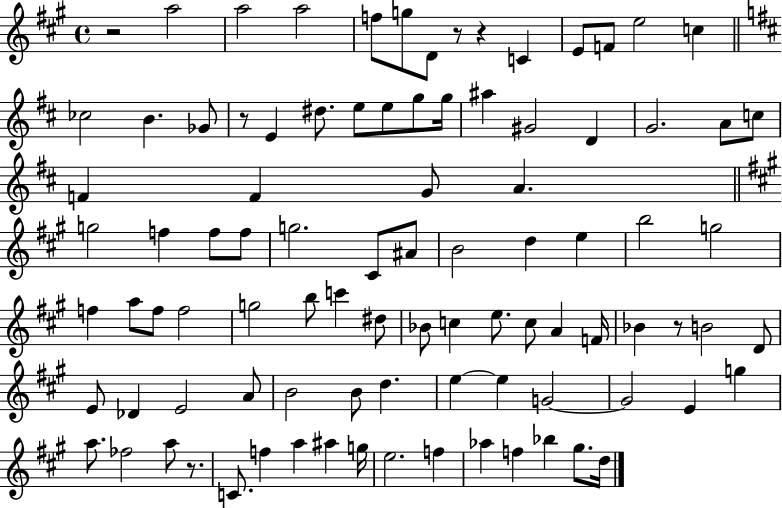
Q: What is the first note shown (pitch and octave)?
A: A5